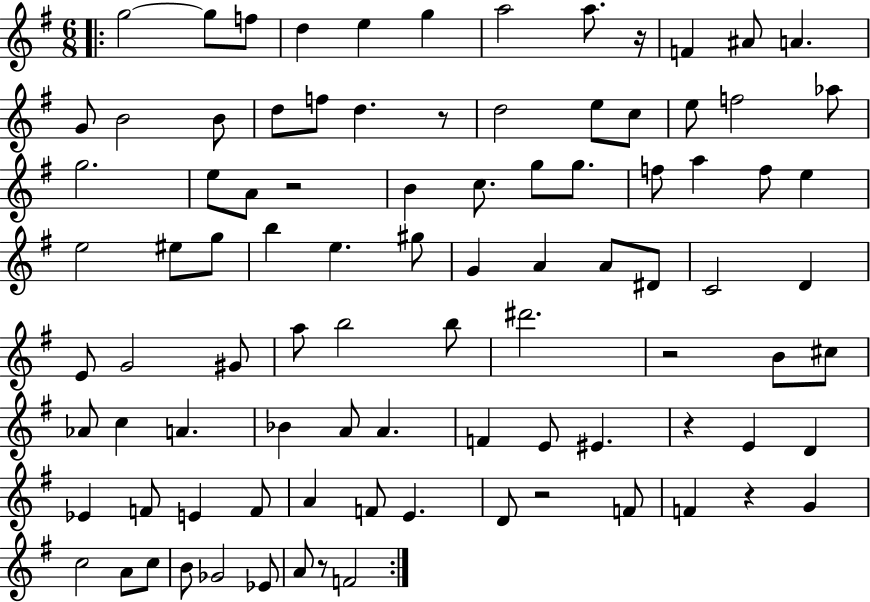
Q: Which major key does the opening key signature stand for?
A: G major